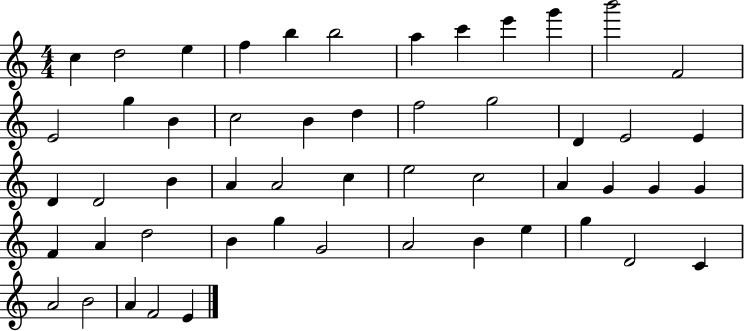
{
  \clef treble
  \numericTimeSignature
  \time 4/4
  \key c \major
  c''4 d''2 e''4 | f''4 b''4 b''2 | a''4 c'''4 e'''4 g'''4 | b'''2 f'2 | \break e'2 g''4 b'4 | c''2 b'4 d''4 | f''2 g''2 | d'4 e'2 e'4 | \break d'4 d'2 b'4 | a'4 a'2 c''4 | e''2 c''2 | a'4 g'4 g'4 g'4 | \break f'4 a'4 d''2 | b'4 g''4 g'2 | a'2 b'4 e''4 | g''4 d'2 c'4 | \break a'2 b'2 | a'4 f'2 e'4 | \bar "|."
}